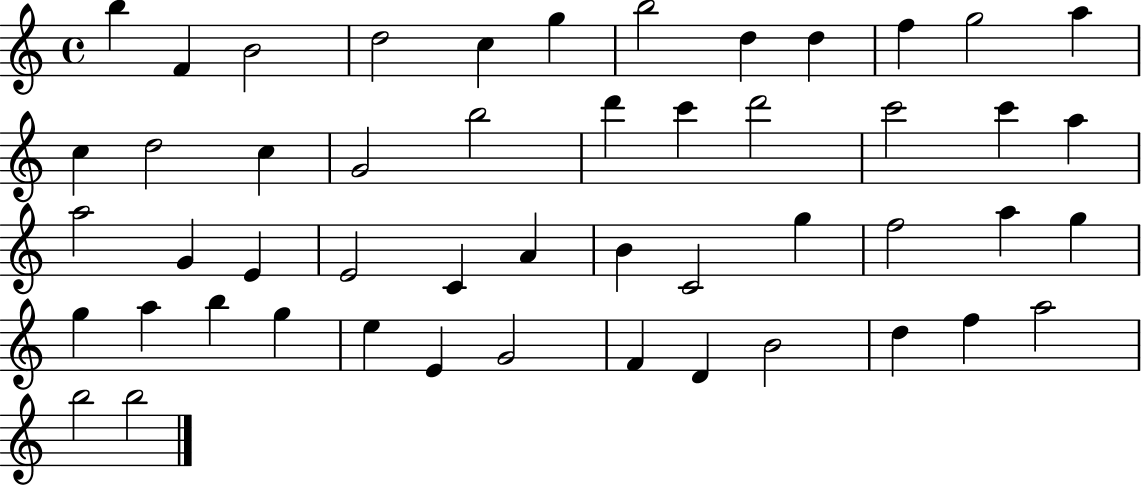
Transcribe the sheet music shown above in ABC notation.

X:1
T:
M:C
L:1/8
K:C
b2 F2 B4 | d4 c2 g2 | b4 d2 d2 | f2 g4 a2 |
c2 d4 c2 | G4 b4 | d'2 c'2 d'4 | c'4 c'2 a2 |
a4 G2 E2 | E4 C2 A2 | B2 C4 g2 | f4 a2 g2 |
g2 a2 b2 g2 | e2 E2 G4 | F2 D2 B4 | d2 f2 a4 |
b4 b4 |]